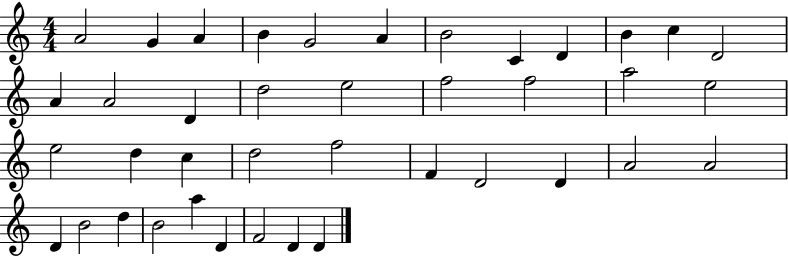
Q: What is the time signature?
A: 4/4